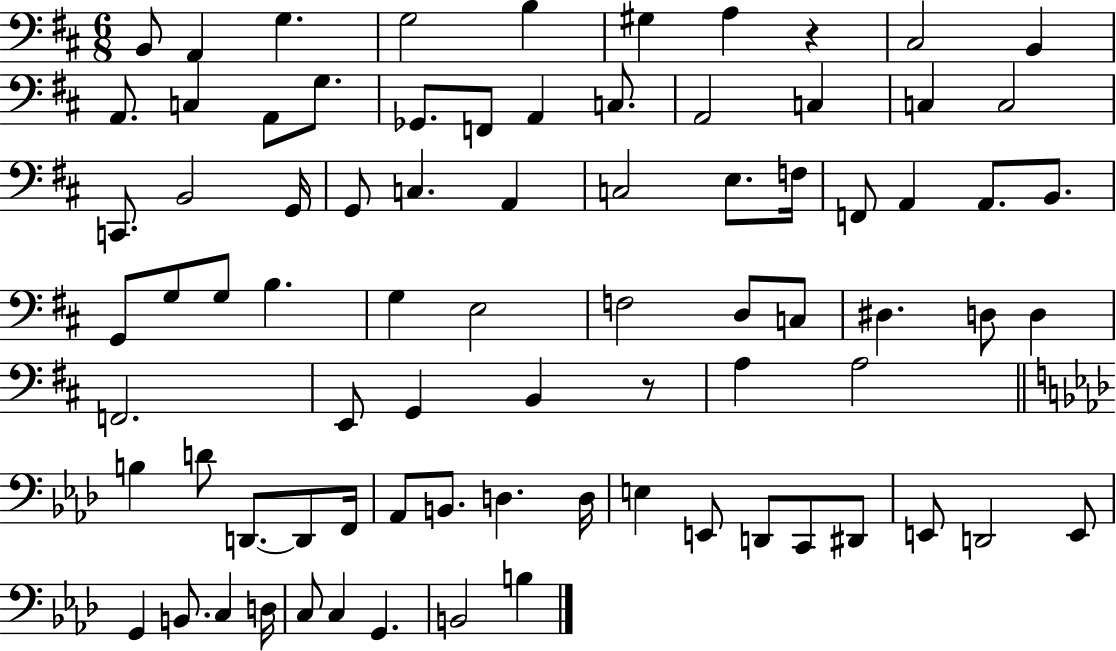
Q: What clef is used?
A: bass